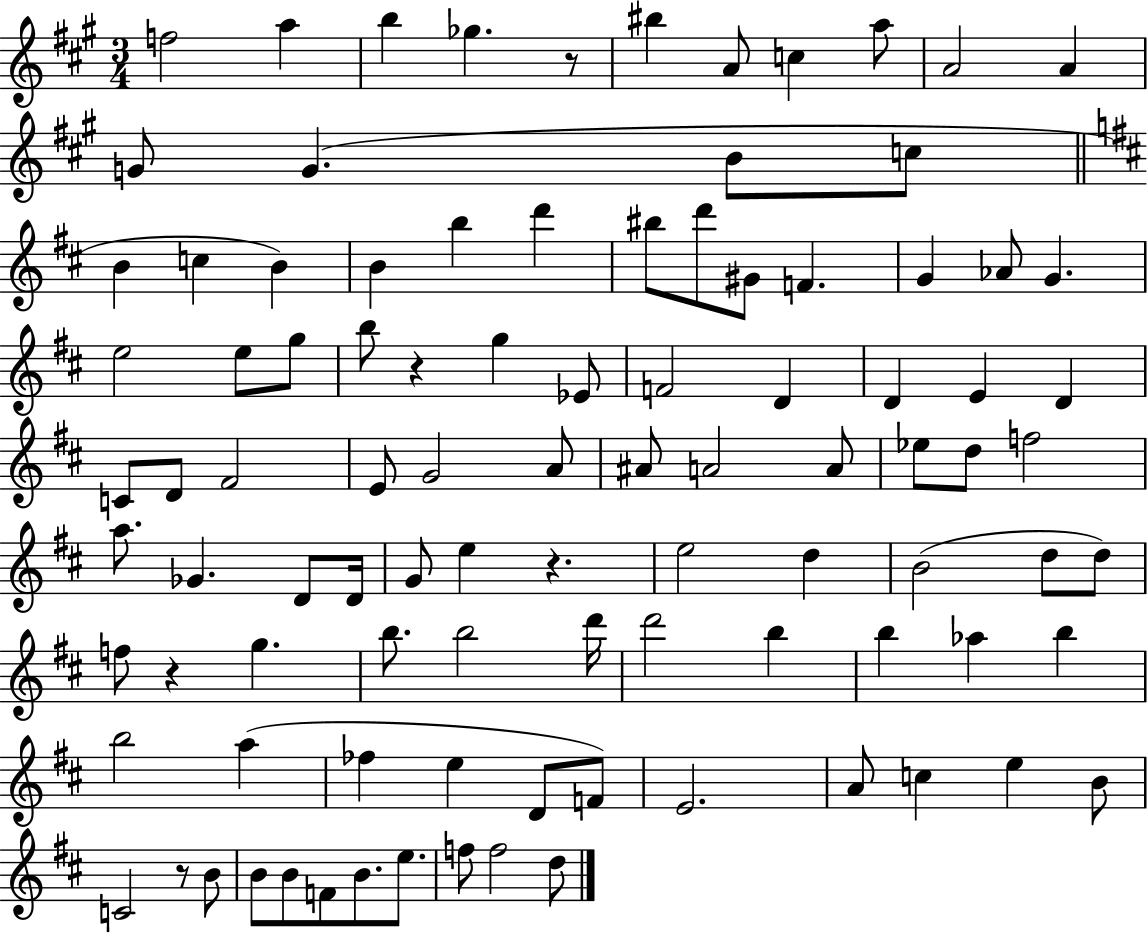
F5/h A5/q B5/q Gb5/q. R/e B#5/q A4/e C5/q A5/e A4/h A4/q G4/e G4/q. B4/e C5/e B4/q C5/q B4/q B4/q B5/q D6/q B#5/e D6/e G#4/e F4/q. G4/q Ab4/e G4/q. E5/h E5/e G5/e B5/e R/q G5/q Eb4/e F4/h D4/q D4/q E4/q D4/q C4/e D4/e F#4/h E4/e G4/h A4/e A#4/e A4/h A4/e Eb5/e D5/e F5/h A5/e. Gb4/q. D4/e D4/s G4/e E5/q R/q. E5/h D5/q B4/h D5/e D5/e F5/e R/q G5/q. B5/e. B5/h D6/s D6/h B5/q B5/q Ab5/q B5/q B5/h A5/q Fb5/q E5/q D4/e F4/e E4/h. A4/e C5/q E5/q B4/e C4/h R/e B4/e B4/e B4/e F4/e B4/e. E5/e. F5/e F5/h D5/e